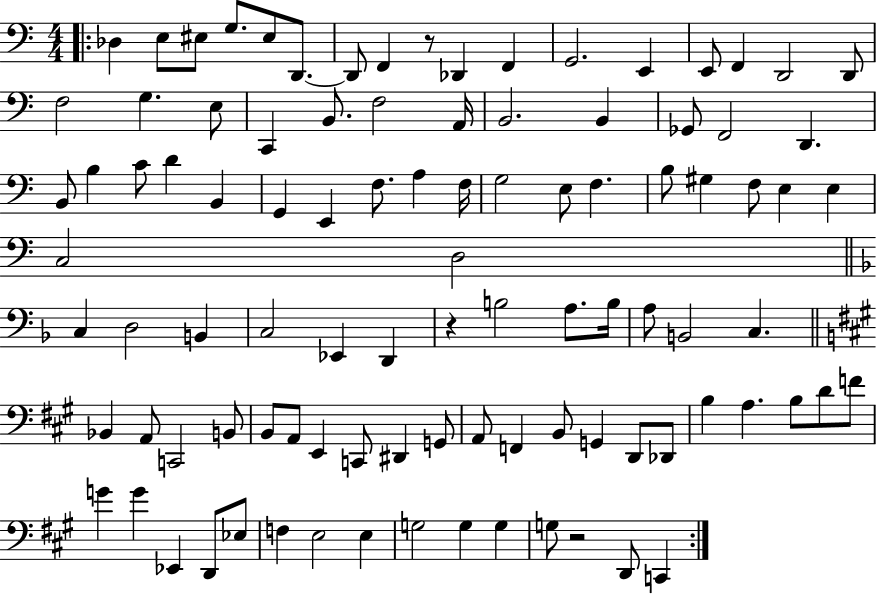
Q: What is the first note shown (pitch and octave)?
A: Db3